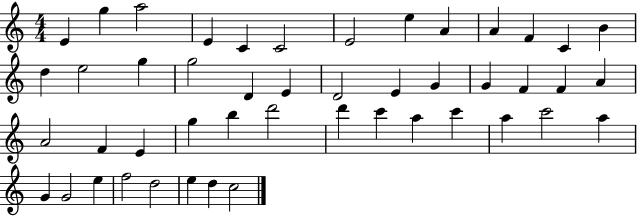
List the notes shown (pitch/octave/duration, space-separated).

E4/q G5/q A5/h E4/q C4/q C4/h E4/h E5/q A4/q A4/q F4/q C4/q B4/q D5/q E5/h G5/q G5/h D4/q E4/q D4/h E4/q G4/q G4/q F4/q F4/q A4/q A4/h F4/q E4/q G5/q B5/q D6/h D6/q C6/q A5/q C6/q A5/q C6/h A5/q G4/q G4/h E5/q F5/h D5/h E5/q D5/q C5/h